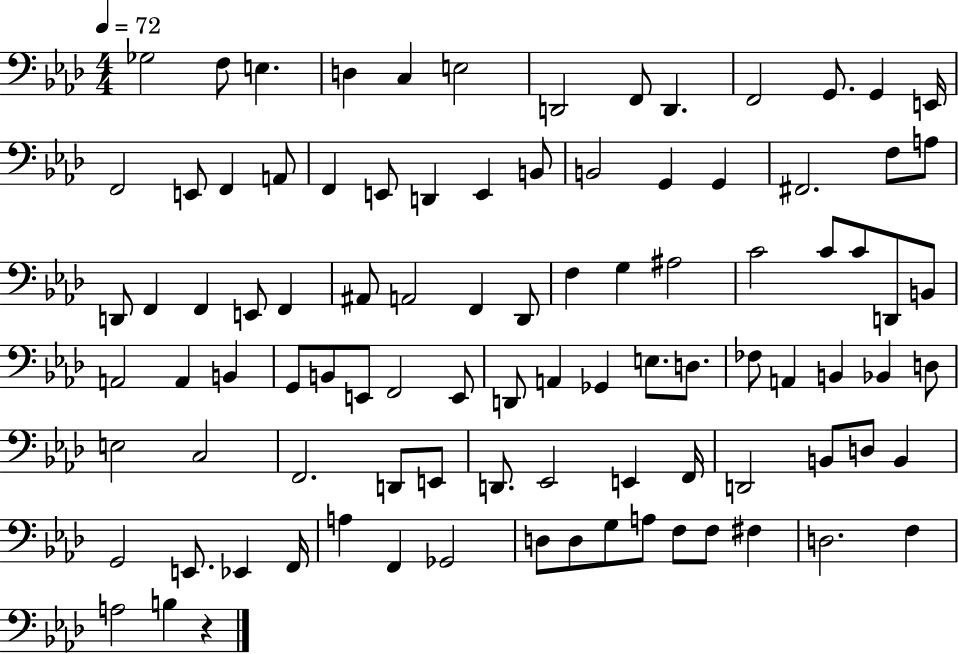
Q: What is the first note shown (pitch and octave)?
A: Gb3